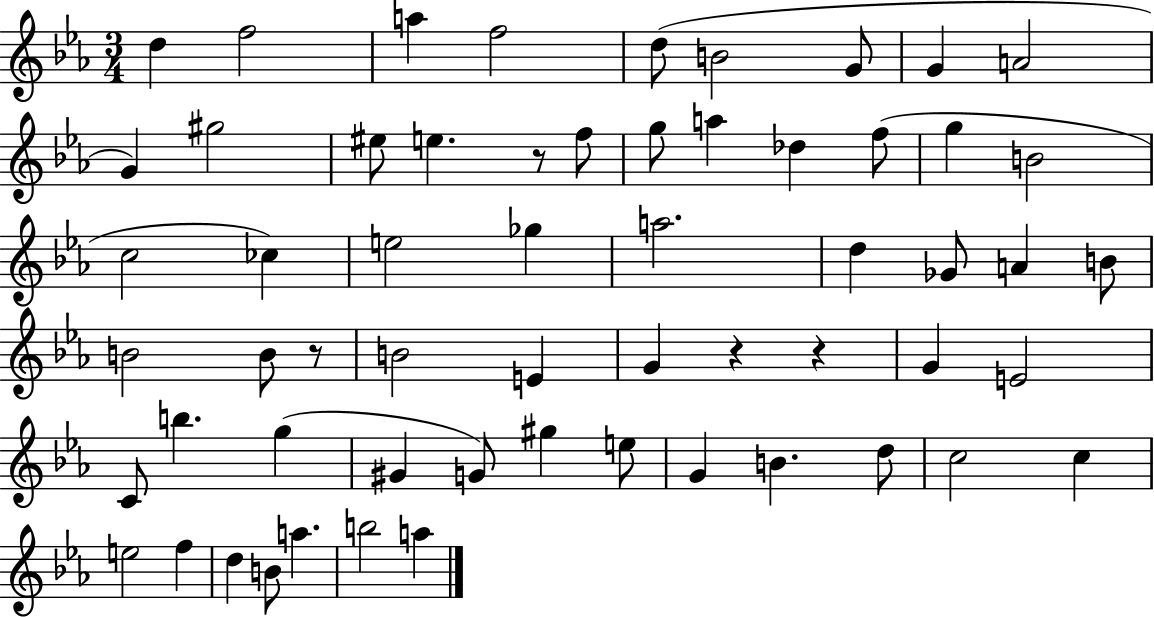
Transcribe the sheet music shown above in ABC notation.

X:1
T:
M:3/4
L:1/8
K:Eb
d2 f4 | =a2 f4 | (d =B4 G | G2 =A4 |
G2) ^g4 | ^e =e3 z f | g =a2 _d2 (f | g2 =B4 |
c4 _c2) | =e4 _g2 | =a6 | d2 _G =A2 =B |
=B4 =B z | =B4 =E2 | G2 z2 z2 | G2 =E4 |
C =b3 (g2 | ^G2 =G) ^g2 =e | G2 =B3 d | c4 c2 |
=e4 f2 | d2 =B =a3 | =b4 =a2 |]